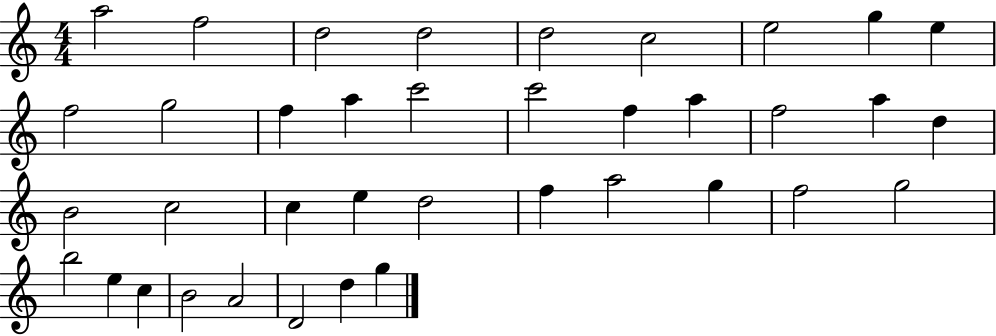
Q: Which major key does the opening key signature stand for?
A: C major